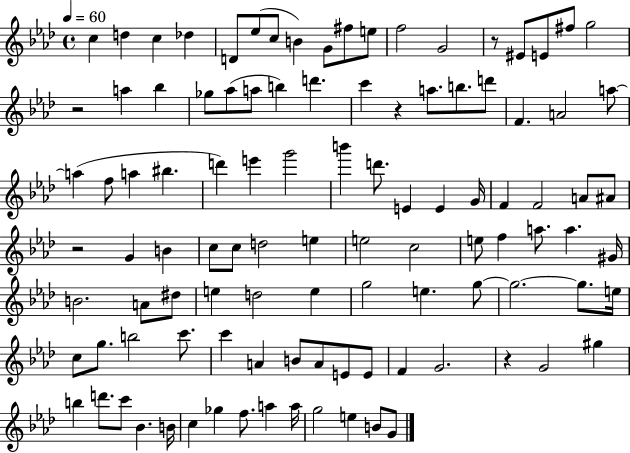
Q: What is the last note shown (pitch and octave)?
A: G4